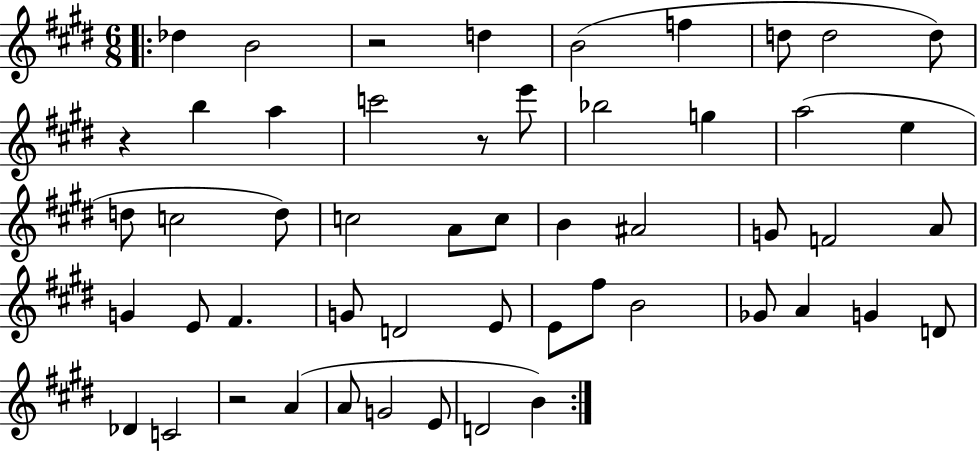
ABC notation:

X:1
T:
M:6/8
L:1/8
K:E
|: _d2 B4 | z4 =d2 | (B4 =f2 | =d =d4 =d) |
z2 b2 a2 | =c'4 z e' | _b4 =g2 | (a4 e2 |
=d =c4 =d) | =c4 A =c | B2 ^A4 | =G =F4 A |
=G2 E F3 | =G =D4 E | E f B4 | _G A2 =G2 =D |
_D2 =C4 | z4 (A2 | A =G4 E | =D4 B2) :|